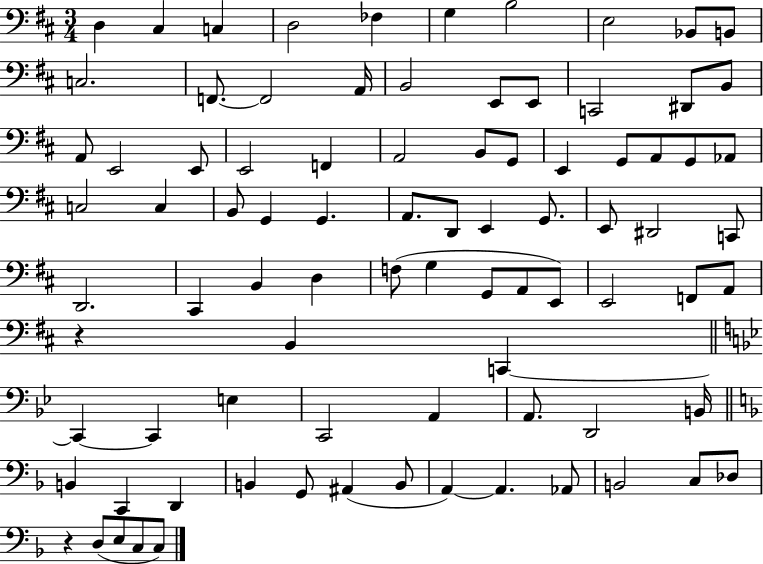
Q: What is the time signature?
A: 3/4